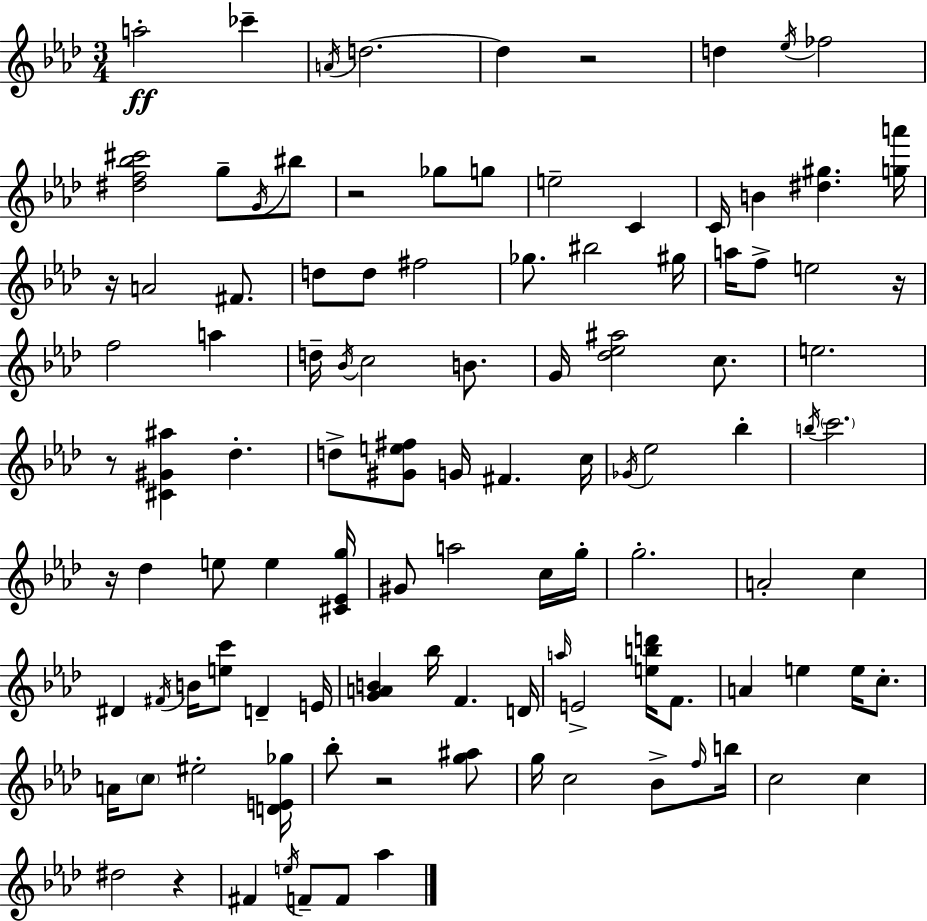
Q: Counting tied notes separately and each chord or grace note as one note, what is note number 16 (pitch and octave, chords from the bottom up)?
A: C4